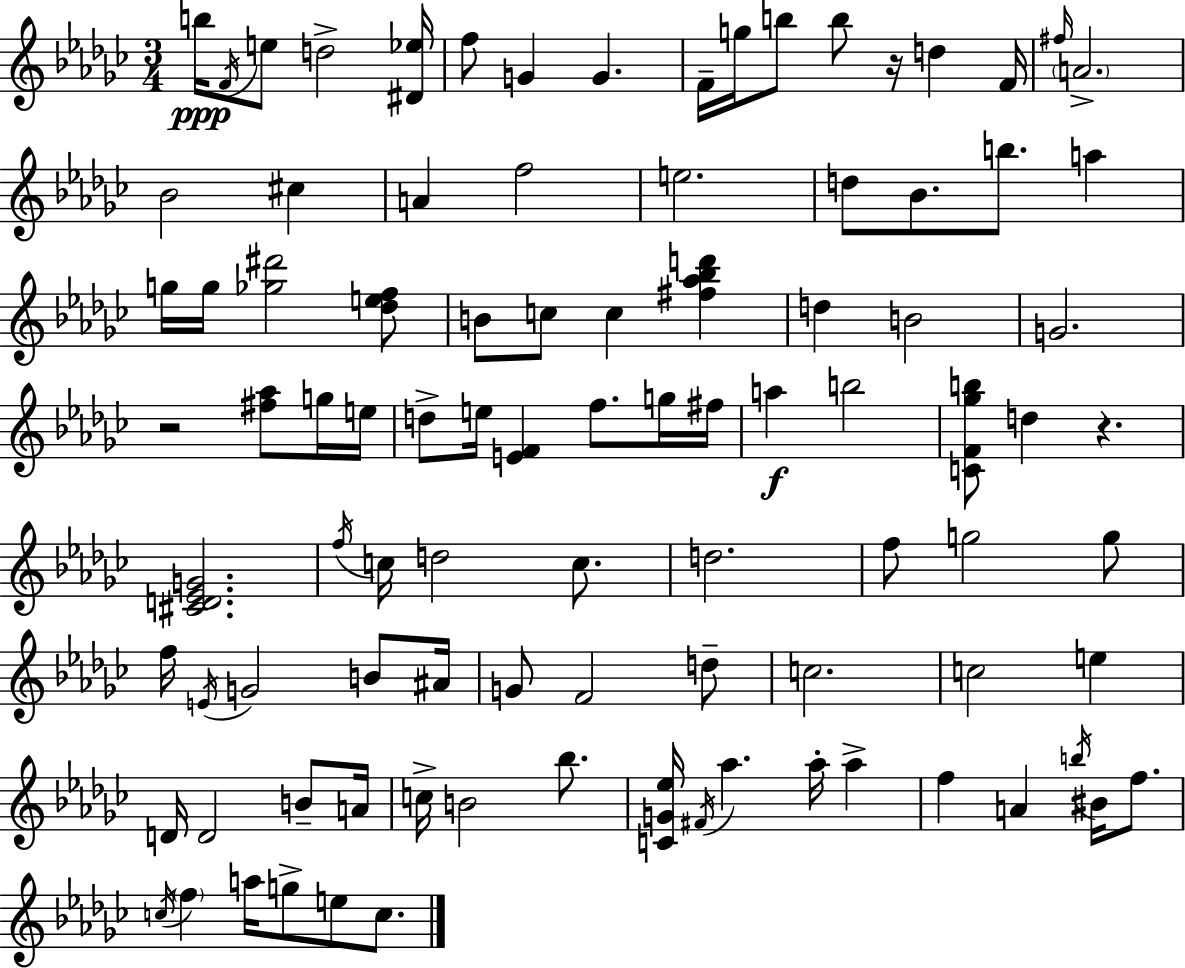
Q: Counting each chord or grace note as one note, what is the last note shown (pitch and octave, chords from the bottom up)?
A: C5